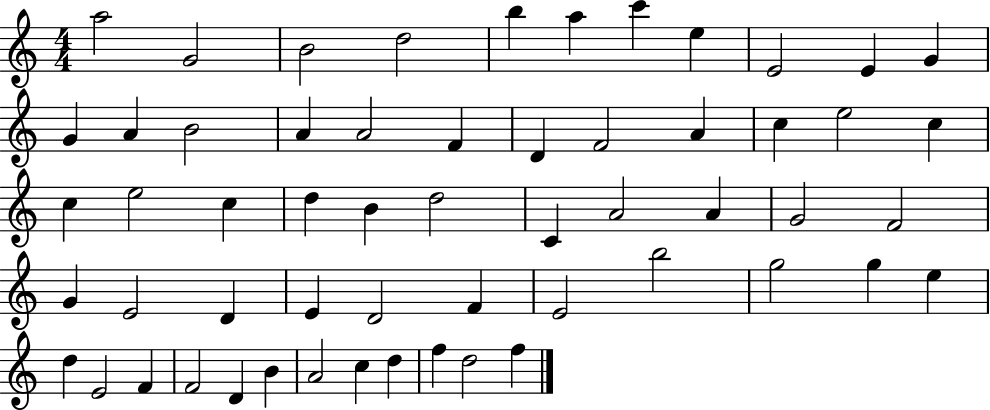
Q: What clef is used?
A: treble